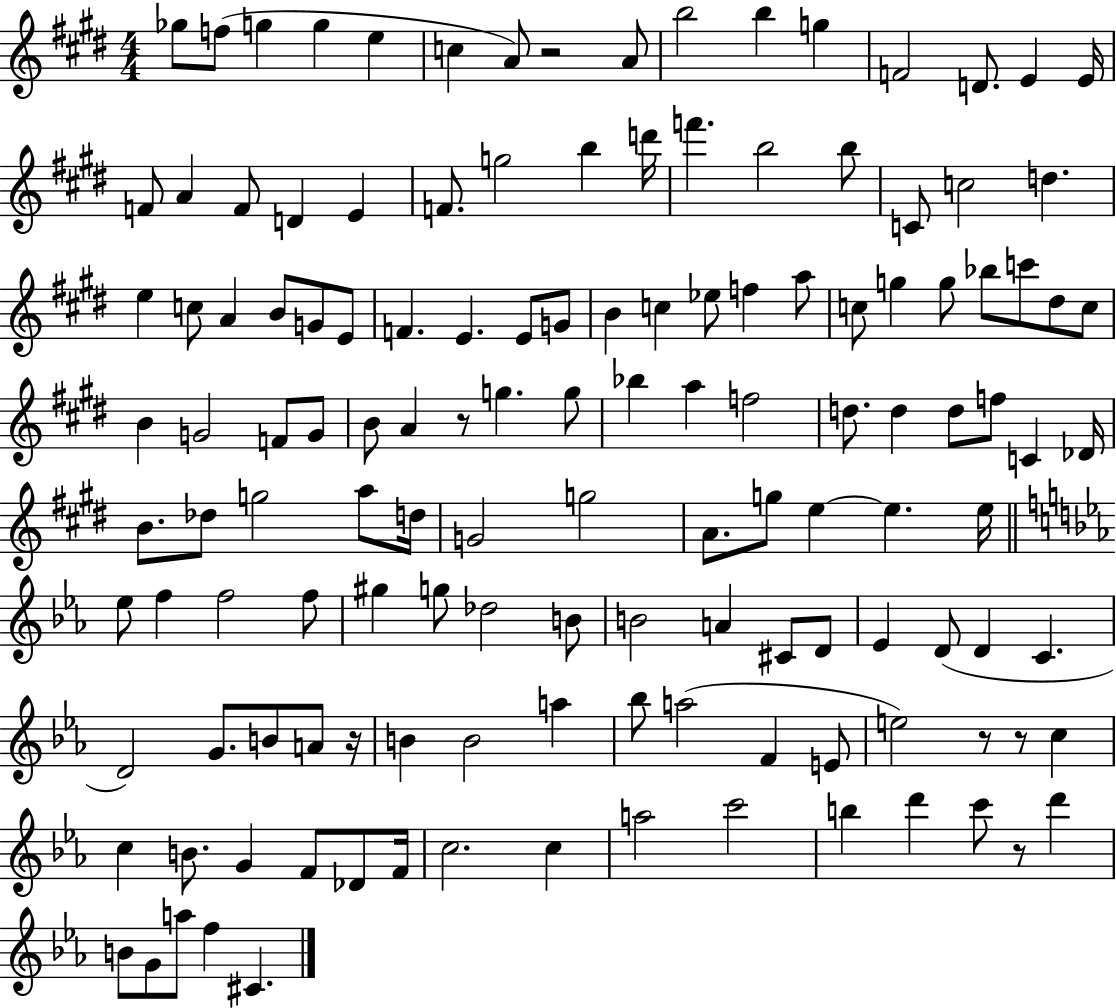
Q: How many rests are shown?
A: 6